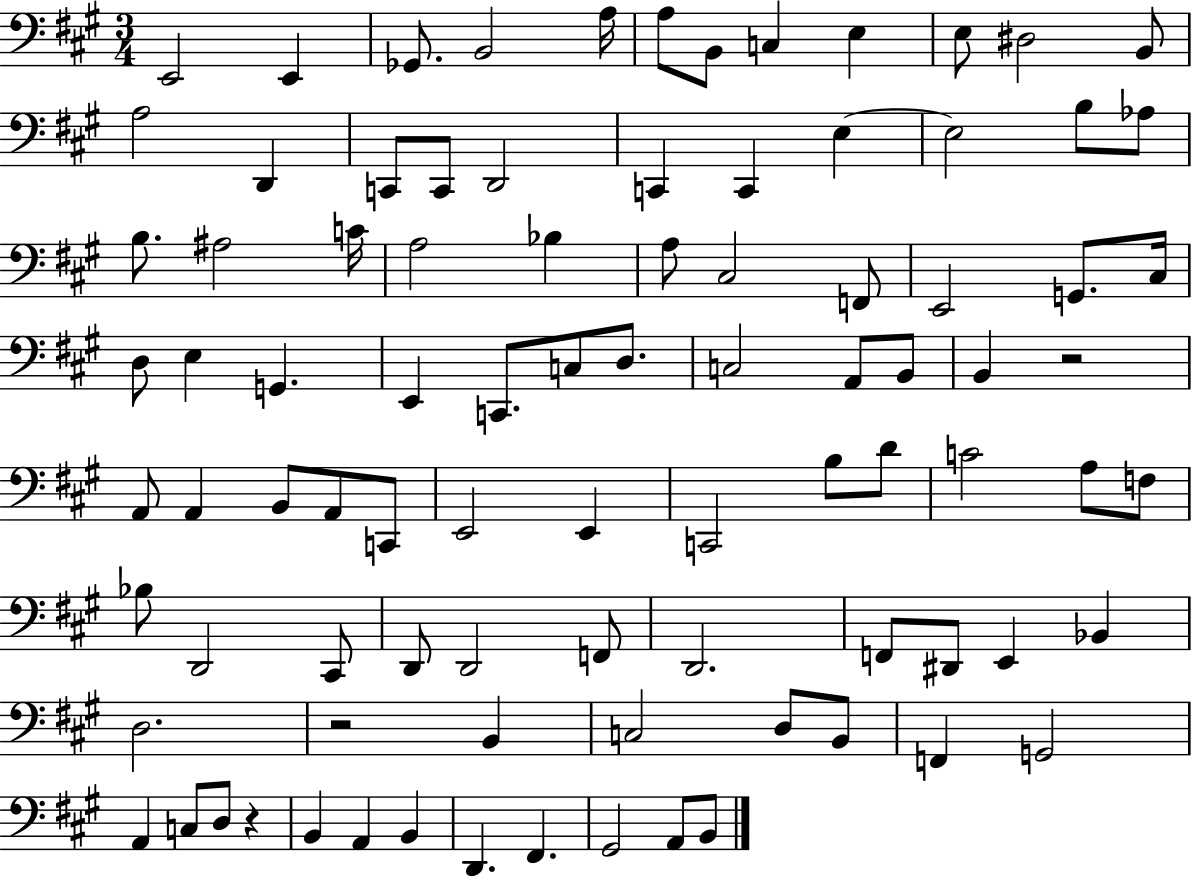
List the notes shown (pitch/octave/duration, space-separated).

E2/h E2/q Gb2/e. B2/h A3/s A3/e B2/e C3/q E3/q E3/e D#3/h B2/e A3/h D2/q C2/e C2/e D2/h C2/q C2/q E3/q E3/h B3/e Ab3/e B3/e. A#3/h C4/s A3/h Bb3/q A3/e C#3/h F2/e E2/h G2/e. C#3/s D3/e E3/q G2/q. E2/q C2/e. C3/e D3/e. C3/h A2/e B2/e B2/q R/h A2/e A2/q B2/e A2/e C2/e E2/h E2/q C2/h B3/e D4/e C4/h A3/e F3/e Bb3/e D2/h C#2/e D2/e D2/h F2/e D2/h. F2/e D#2/e E2/q Bb2/q D3/h. R/h B2/q C3/h D3/e B2/e F2/q G2/h A2/q C3/e D3/e R/q B2/q A2/q B2/q D2/q. F#2/q. G#2/h A2/e B2/e